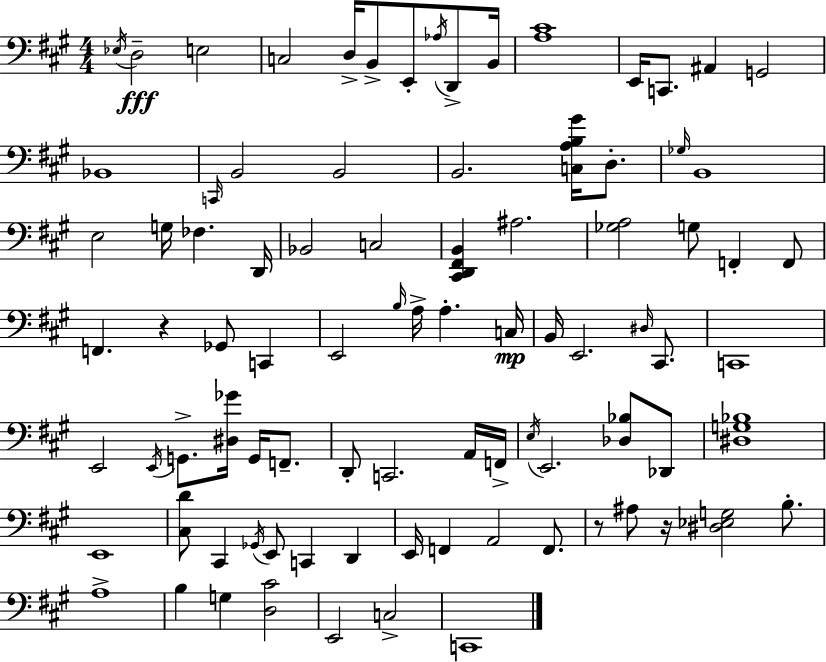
{Eb3/s} D3/h E3/h C3/h D3/s B2/e E2/e {Ab3/s} D2/e B2/s [A3,C#4]/w E2/s C2/e. A#2/q G2/h Bb2/w {C2/s} B2/h B2/h B2/h. [C3,A3,B3,G#4]/s D3/e. {Gb3/s} B2/w E3/h G3/s Fb3/q. D2/s Bb2/h C3/h [C#2,D2,F#2,B2]/q A#3/h. [Gb3,A3]/h G3/e F2/q F2/e F2/q. R/q Gb2/e C2/q E2/h {B3/s} A3/s A3/q. C3/s B2/s E2/h. {D#3/s} C#2/e. C2/w E2/h {E2/s} G2/e. [D#3,Gb4]/s G2/s F2/e. D2/e C2/h. A2/s F2/s {E3/s} E2/h. [Db3,Bb3]/e Db2/e [D#3,G3,Bb3]/w E2/w [C#3,D4]/e C#2/q {Gb2/s} E2/e C2/q D2/q E2/s F2/q A2/h F2/e. R/e A#3/e R/s [D#3,Eb3,G3]/h B3/e. A3/w B3/q G3/q [D3,C#4]/h E2/h C3/h C2/w